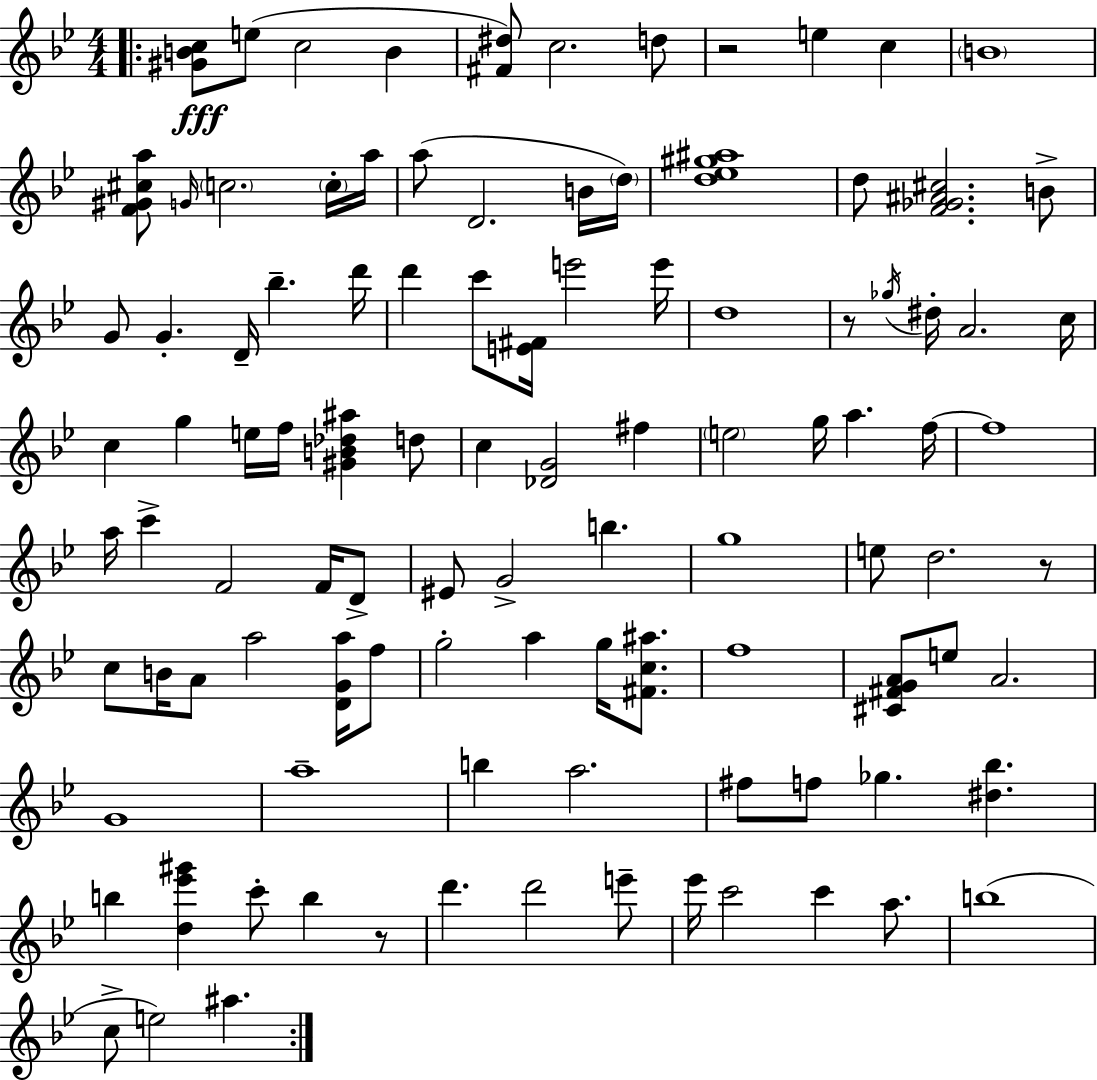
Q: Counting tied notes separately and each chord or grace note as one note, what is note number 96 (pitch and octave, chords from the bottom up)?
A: A5